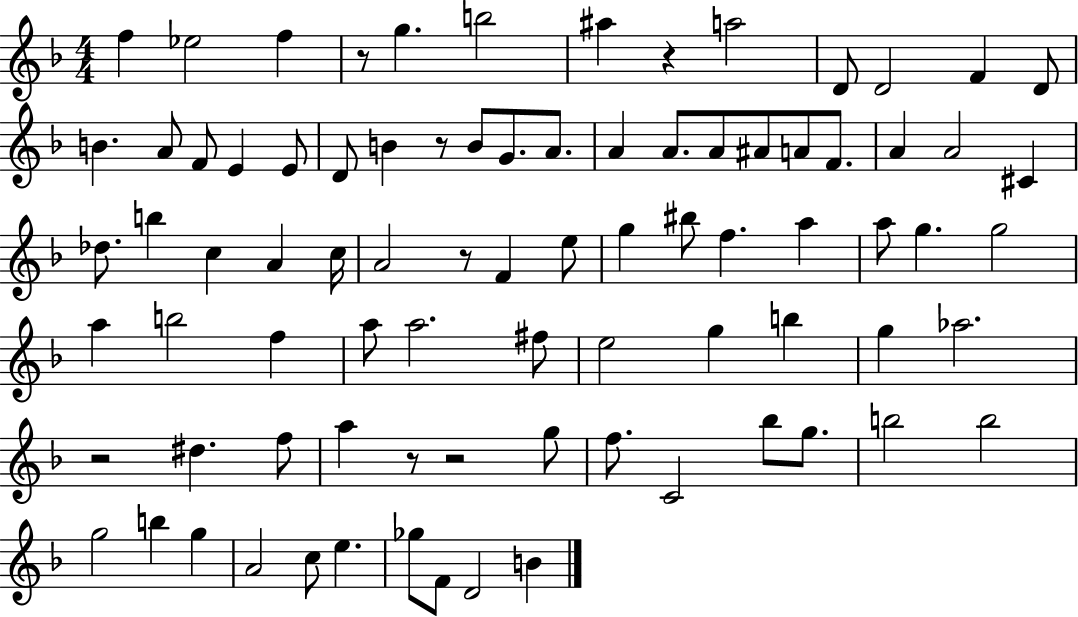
{
  \clef treble
  \numericTimeSignature
  \time 4/4
  \key f \major
  f''4 ees''2 f''4 | r8 g''4. b''2 | ais''4 r4 a''2 | d'8 d'2 f'4 d'8 | \break b'4. a'8 f'8 e'4 e'8 | d'8 b'4 r8 b'8 g'8. a'8. | a'4 a'8. a'8 ais'8 a'8 f'8. | a'4 a'2 cis'4 | \break des''8. b''4 c''4 a'4 c''16 | a'2 r8 f'4 e''8 | g''4 bis''8 f''4. a''4 | a''8 g''4. g''2 | \break a''4 b''2 f''4 | a''8 a''2. fis''8 | e''2 g''4 b''4 | g''4 aes''2. | \break r2 dis''4. f''8 | a''4 r8 r2 g''8 | f''8. c'2 bes''8 g''8. | b''2 b''2 | \break g''2 b''4 g''4 | a'2 c''8 e''4. | ges''8 f'8 d'2 b'4 | \bar "|."
}